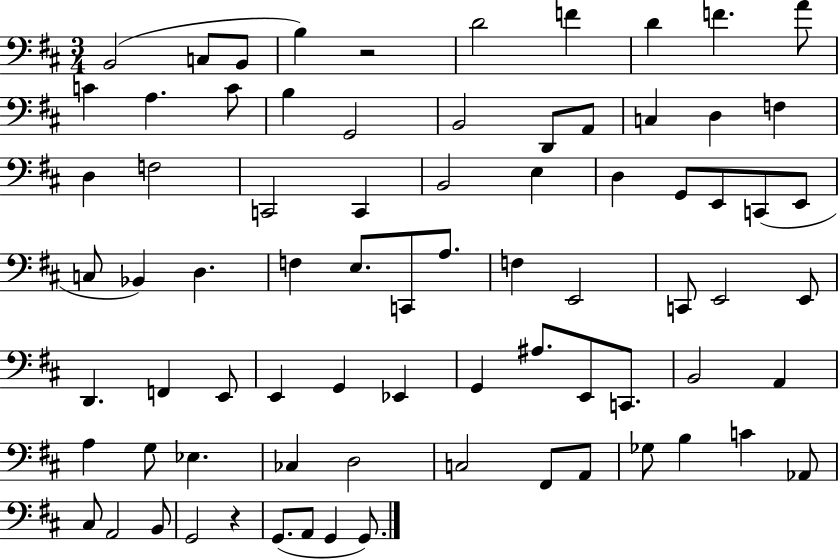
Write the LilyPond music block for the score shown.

{
  \clef bass
  \numericTimeSignature
  \time 3/4
  \key d \major
  b,2( c8 b,8 | b4) r2 | d'2 f'4 | d'4 f'4. a'8 | \break c'4 a4. c'8 | b4 g,2 | b,2 d,8 a,8 | c4 d4 f4 | \break d4 f2 | c,2 c,4 | b,2 e4 | d4 g,8 e,8 c,8( e,8 | \break c8 bes,4) d4. | f4 e8. c,8 a8. | f4 e,2 | c,8 e,2 e,8 | \break d,4. f,4 e,8 | e,4 g,4 ees,4 | g,4 ais8. e,8 c,8. | b,2 a,4 | \break a4 g8 ees4. | ces4 d2 | c2 fis,8 a,8 | ges8 b4 c'4 aes,8 | \break cis8 a,2 b,8 | g,2 r4 | g,8.( a,8 g,4 g,8.) | \bar "|."
}